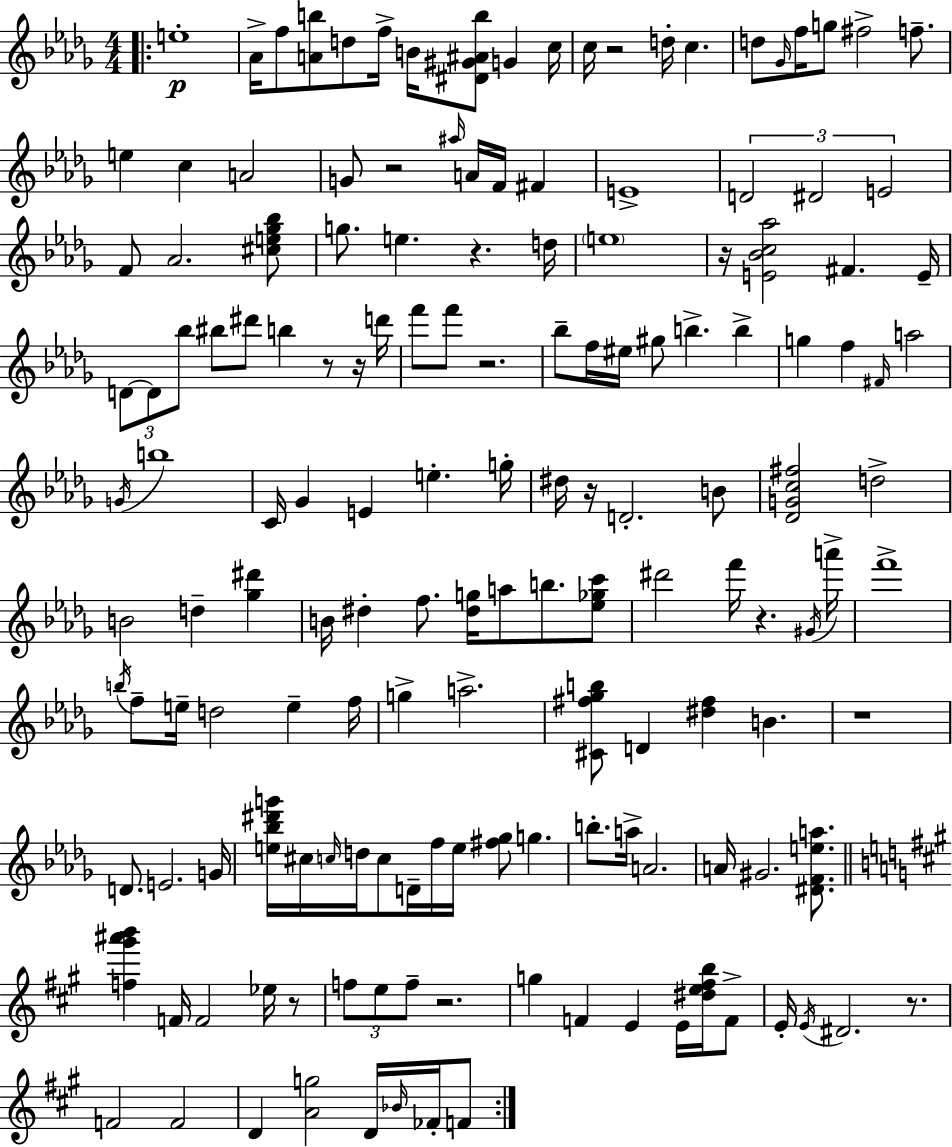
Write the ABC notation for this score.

X:1
T:
M:4/4
L:1/8
K:Bbm
|: !p!.=e8 | !accent!A/2 f [=A=b] =d !accent!f/2 =B/2 [^D^G^A=b] =G2 c/2 | c/2 z4 .=d/2 c3 | =d {G/2} f/2 =g !accent!^f4 !tenuto!=f3/2 |
=e2 c2 =A4 | =G z4 {^a/2} =A/2 F/2 ^F2 | !accent!=E8 | (3=D4 ^D4 =E4 |
F A6 [^c=egb] | =g3/2 =e3 z3 =d/2 | =e8 | z/2 [=EBca]4 ^F3 !tenuto!=E/2 |
(3=D- =D b ^b ^d' =b2 z z/2 =d'/2 | f' f' z6 | !tenuto!b f/2 ^e/2 ^g !accent!=b3 !accent!=b2 | =g2 f2 {^F/2} =a4 |
{/=G/2} =b8 | C/2 G2 =E2 .=e3 .=g/2 | ^d/2 z/2 .=D6 =B | [D=Gc^f]4 !accent!=d4 |
=B4 !tenuto!=d2 [g^d']2 | =B/2 .^d2 f3/2 [^d=g]/2 =a =b3/2 [e_gc'] | ^d'4 f'/2 z3 {/^G/2} !accent!=a'/2 | !accent!f'8 |
{/=b/2} !tenuto!f !tenuto!=e/2 =d4 !tenuto!=e2 f/2 | !accent!=g2 !accent!=a6 | [^C^fg=b] =D2 [^d^f]2 =B3 | z8 |
=D3/2 =E6 =G/2 | [=eb^d'=g']/2 ^c/2 {=c/2} =d/2 =c !tenuto!=D/2 f/2 =e/2 [^f_g] =g3 | .=b3/2 !accent!=a/2 =A6 | =A/2 ^G6 [^DF=e=a]3/2 ||
K:A
[=fg'^a'b']2 =F/2 =F4 _e/2 z | (3=f e !tenuto!=f z6 | =g2 =F2 E2 E/2 [^de^fb]/2 !accent!=F | .E/2 {/E/2} ^D6 z3/2 |
=F4 =F4 | D2 [A=g]4 D/2 {_B/2} ._F/2 =F :|